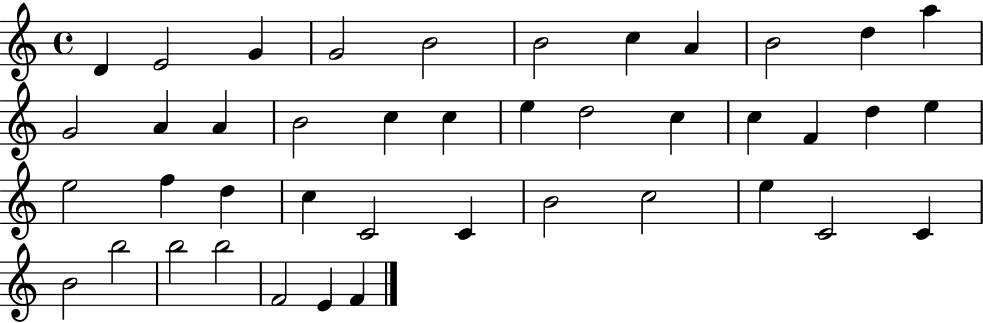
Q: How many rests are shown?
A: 0